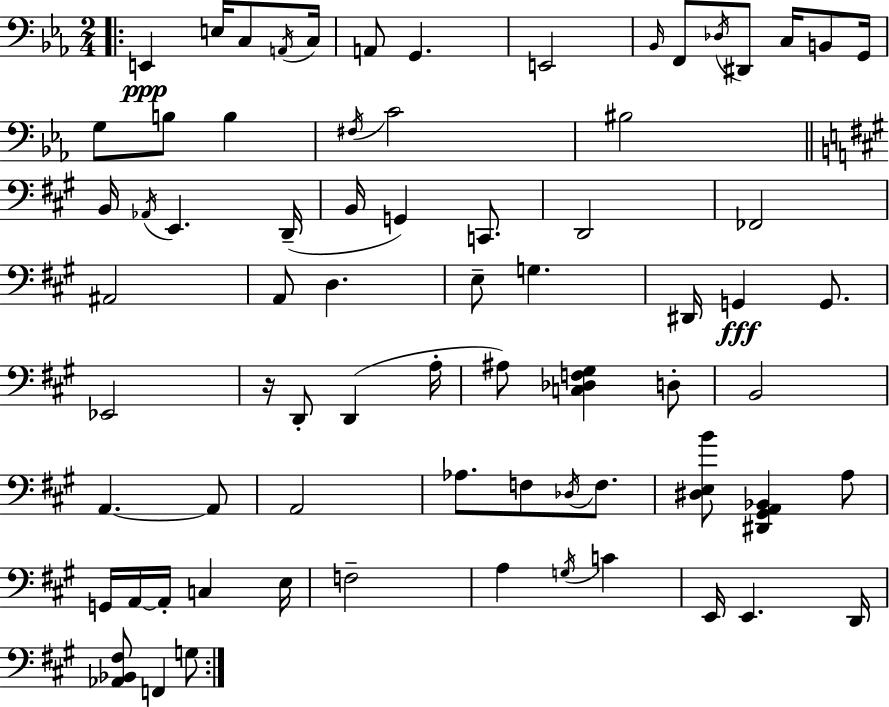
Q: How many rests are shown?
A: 1